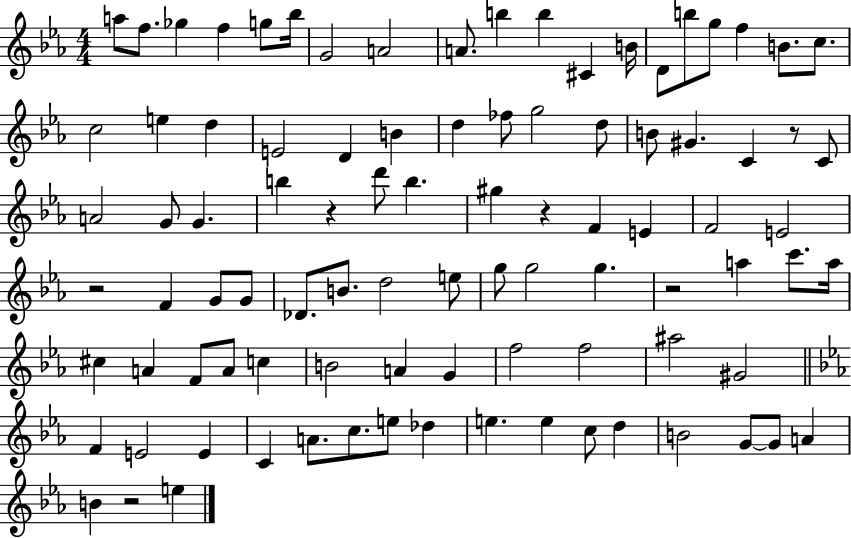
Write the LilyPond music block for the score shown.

{
  \clef treble
  \numericTimeSignature
  \time 4/4
  \key ees \major
  a''8 f''8. ges''4 f''4 g''8 bes''16 | g'2 a'2 | a'8. b''4 b''4 cis'4 b'16 | d'8 b''8 g''8 f''4 b'8. c''8. | \break c''2 e''4 d''4 | e'2 d'4 b'4 | d''4 fes''8 g''2 d''8 | b'8 gis'4. c'4 r8 c'8 | \break a'2 g'8 g'4. | b''4 r4 d'''8 b''4. | gis''4 r4 f'4 e'4 | f'2 e'2 | \break r2 f'4 g'8 g'8 | des'8. b'8. d''2 e''8 | g''8 g''2 g''4. | r2 a''4 c'''8. a''16 | \break cis''4 a'4 f'8 a'8 c''4 | b'2 a'4 g'4 | f''2 f''2 | ais''2 gis'2 | \break \bar "||" \break \key ees \major f'4 e'2 e'4 | c'4 a'8. c''8. e''8 des''4 | e''4. e''4 c''8 d''4 | b'2 g'8~ g'8 a'4 | \break b'4 r2 e''4 | \bar "|."
}